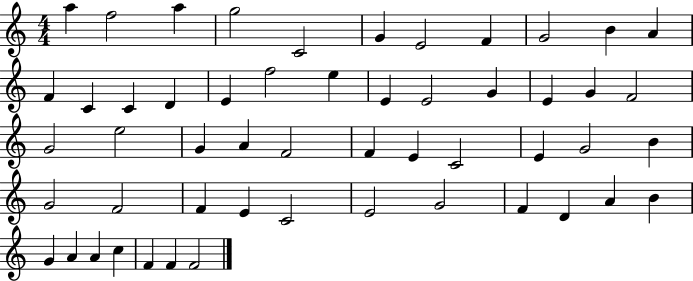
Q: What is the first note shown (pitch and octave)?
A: A5